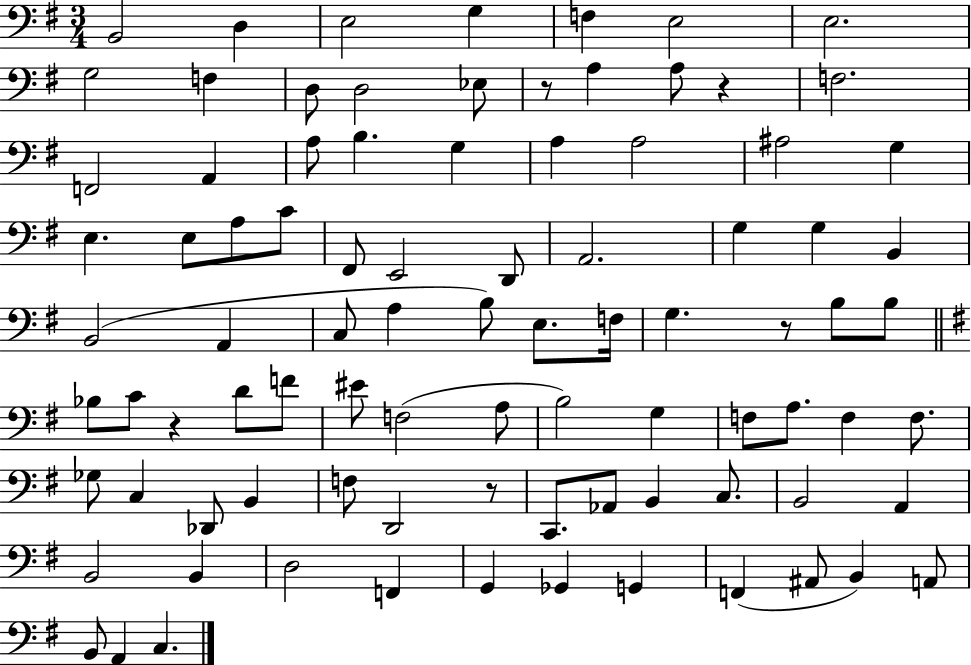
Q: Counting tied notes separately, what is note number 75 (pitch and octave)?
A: G2